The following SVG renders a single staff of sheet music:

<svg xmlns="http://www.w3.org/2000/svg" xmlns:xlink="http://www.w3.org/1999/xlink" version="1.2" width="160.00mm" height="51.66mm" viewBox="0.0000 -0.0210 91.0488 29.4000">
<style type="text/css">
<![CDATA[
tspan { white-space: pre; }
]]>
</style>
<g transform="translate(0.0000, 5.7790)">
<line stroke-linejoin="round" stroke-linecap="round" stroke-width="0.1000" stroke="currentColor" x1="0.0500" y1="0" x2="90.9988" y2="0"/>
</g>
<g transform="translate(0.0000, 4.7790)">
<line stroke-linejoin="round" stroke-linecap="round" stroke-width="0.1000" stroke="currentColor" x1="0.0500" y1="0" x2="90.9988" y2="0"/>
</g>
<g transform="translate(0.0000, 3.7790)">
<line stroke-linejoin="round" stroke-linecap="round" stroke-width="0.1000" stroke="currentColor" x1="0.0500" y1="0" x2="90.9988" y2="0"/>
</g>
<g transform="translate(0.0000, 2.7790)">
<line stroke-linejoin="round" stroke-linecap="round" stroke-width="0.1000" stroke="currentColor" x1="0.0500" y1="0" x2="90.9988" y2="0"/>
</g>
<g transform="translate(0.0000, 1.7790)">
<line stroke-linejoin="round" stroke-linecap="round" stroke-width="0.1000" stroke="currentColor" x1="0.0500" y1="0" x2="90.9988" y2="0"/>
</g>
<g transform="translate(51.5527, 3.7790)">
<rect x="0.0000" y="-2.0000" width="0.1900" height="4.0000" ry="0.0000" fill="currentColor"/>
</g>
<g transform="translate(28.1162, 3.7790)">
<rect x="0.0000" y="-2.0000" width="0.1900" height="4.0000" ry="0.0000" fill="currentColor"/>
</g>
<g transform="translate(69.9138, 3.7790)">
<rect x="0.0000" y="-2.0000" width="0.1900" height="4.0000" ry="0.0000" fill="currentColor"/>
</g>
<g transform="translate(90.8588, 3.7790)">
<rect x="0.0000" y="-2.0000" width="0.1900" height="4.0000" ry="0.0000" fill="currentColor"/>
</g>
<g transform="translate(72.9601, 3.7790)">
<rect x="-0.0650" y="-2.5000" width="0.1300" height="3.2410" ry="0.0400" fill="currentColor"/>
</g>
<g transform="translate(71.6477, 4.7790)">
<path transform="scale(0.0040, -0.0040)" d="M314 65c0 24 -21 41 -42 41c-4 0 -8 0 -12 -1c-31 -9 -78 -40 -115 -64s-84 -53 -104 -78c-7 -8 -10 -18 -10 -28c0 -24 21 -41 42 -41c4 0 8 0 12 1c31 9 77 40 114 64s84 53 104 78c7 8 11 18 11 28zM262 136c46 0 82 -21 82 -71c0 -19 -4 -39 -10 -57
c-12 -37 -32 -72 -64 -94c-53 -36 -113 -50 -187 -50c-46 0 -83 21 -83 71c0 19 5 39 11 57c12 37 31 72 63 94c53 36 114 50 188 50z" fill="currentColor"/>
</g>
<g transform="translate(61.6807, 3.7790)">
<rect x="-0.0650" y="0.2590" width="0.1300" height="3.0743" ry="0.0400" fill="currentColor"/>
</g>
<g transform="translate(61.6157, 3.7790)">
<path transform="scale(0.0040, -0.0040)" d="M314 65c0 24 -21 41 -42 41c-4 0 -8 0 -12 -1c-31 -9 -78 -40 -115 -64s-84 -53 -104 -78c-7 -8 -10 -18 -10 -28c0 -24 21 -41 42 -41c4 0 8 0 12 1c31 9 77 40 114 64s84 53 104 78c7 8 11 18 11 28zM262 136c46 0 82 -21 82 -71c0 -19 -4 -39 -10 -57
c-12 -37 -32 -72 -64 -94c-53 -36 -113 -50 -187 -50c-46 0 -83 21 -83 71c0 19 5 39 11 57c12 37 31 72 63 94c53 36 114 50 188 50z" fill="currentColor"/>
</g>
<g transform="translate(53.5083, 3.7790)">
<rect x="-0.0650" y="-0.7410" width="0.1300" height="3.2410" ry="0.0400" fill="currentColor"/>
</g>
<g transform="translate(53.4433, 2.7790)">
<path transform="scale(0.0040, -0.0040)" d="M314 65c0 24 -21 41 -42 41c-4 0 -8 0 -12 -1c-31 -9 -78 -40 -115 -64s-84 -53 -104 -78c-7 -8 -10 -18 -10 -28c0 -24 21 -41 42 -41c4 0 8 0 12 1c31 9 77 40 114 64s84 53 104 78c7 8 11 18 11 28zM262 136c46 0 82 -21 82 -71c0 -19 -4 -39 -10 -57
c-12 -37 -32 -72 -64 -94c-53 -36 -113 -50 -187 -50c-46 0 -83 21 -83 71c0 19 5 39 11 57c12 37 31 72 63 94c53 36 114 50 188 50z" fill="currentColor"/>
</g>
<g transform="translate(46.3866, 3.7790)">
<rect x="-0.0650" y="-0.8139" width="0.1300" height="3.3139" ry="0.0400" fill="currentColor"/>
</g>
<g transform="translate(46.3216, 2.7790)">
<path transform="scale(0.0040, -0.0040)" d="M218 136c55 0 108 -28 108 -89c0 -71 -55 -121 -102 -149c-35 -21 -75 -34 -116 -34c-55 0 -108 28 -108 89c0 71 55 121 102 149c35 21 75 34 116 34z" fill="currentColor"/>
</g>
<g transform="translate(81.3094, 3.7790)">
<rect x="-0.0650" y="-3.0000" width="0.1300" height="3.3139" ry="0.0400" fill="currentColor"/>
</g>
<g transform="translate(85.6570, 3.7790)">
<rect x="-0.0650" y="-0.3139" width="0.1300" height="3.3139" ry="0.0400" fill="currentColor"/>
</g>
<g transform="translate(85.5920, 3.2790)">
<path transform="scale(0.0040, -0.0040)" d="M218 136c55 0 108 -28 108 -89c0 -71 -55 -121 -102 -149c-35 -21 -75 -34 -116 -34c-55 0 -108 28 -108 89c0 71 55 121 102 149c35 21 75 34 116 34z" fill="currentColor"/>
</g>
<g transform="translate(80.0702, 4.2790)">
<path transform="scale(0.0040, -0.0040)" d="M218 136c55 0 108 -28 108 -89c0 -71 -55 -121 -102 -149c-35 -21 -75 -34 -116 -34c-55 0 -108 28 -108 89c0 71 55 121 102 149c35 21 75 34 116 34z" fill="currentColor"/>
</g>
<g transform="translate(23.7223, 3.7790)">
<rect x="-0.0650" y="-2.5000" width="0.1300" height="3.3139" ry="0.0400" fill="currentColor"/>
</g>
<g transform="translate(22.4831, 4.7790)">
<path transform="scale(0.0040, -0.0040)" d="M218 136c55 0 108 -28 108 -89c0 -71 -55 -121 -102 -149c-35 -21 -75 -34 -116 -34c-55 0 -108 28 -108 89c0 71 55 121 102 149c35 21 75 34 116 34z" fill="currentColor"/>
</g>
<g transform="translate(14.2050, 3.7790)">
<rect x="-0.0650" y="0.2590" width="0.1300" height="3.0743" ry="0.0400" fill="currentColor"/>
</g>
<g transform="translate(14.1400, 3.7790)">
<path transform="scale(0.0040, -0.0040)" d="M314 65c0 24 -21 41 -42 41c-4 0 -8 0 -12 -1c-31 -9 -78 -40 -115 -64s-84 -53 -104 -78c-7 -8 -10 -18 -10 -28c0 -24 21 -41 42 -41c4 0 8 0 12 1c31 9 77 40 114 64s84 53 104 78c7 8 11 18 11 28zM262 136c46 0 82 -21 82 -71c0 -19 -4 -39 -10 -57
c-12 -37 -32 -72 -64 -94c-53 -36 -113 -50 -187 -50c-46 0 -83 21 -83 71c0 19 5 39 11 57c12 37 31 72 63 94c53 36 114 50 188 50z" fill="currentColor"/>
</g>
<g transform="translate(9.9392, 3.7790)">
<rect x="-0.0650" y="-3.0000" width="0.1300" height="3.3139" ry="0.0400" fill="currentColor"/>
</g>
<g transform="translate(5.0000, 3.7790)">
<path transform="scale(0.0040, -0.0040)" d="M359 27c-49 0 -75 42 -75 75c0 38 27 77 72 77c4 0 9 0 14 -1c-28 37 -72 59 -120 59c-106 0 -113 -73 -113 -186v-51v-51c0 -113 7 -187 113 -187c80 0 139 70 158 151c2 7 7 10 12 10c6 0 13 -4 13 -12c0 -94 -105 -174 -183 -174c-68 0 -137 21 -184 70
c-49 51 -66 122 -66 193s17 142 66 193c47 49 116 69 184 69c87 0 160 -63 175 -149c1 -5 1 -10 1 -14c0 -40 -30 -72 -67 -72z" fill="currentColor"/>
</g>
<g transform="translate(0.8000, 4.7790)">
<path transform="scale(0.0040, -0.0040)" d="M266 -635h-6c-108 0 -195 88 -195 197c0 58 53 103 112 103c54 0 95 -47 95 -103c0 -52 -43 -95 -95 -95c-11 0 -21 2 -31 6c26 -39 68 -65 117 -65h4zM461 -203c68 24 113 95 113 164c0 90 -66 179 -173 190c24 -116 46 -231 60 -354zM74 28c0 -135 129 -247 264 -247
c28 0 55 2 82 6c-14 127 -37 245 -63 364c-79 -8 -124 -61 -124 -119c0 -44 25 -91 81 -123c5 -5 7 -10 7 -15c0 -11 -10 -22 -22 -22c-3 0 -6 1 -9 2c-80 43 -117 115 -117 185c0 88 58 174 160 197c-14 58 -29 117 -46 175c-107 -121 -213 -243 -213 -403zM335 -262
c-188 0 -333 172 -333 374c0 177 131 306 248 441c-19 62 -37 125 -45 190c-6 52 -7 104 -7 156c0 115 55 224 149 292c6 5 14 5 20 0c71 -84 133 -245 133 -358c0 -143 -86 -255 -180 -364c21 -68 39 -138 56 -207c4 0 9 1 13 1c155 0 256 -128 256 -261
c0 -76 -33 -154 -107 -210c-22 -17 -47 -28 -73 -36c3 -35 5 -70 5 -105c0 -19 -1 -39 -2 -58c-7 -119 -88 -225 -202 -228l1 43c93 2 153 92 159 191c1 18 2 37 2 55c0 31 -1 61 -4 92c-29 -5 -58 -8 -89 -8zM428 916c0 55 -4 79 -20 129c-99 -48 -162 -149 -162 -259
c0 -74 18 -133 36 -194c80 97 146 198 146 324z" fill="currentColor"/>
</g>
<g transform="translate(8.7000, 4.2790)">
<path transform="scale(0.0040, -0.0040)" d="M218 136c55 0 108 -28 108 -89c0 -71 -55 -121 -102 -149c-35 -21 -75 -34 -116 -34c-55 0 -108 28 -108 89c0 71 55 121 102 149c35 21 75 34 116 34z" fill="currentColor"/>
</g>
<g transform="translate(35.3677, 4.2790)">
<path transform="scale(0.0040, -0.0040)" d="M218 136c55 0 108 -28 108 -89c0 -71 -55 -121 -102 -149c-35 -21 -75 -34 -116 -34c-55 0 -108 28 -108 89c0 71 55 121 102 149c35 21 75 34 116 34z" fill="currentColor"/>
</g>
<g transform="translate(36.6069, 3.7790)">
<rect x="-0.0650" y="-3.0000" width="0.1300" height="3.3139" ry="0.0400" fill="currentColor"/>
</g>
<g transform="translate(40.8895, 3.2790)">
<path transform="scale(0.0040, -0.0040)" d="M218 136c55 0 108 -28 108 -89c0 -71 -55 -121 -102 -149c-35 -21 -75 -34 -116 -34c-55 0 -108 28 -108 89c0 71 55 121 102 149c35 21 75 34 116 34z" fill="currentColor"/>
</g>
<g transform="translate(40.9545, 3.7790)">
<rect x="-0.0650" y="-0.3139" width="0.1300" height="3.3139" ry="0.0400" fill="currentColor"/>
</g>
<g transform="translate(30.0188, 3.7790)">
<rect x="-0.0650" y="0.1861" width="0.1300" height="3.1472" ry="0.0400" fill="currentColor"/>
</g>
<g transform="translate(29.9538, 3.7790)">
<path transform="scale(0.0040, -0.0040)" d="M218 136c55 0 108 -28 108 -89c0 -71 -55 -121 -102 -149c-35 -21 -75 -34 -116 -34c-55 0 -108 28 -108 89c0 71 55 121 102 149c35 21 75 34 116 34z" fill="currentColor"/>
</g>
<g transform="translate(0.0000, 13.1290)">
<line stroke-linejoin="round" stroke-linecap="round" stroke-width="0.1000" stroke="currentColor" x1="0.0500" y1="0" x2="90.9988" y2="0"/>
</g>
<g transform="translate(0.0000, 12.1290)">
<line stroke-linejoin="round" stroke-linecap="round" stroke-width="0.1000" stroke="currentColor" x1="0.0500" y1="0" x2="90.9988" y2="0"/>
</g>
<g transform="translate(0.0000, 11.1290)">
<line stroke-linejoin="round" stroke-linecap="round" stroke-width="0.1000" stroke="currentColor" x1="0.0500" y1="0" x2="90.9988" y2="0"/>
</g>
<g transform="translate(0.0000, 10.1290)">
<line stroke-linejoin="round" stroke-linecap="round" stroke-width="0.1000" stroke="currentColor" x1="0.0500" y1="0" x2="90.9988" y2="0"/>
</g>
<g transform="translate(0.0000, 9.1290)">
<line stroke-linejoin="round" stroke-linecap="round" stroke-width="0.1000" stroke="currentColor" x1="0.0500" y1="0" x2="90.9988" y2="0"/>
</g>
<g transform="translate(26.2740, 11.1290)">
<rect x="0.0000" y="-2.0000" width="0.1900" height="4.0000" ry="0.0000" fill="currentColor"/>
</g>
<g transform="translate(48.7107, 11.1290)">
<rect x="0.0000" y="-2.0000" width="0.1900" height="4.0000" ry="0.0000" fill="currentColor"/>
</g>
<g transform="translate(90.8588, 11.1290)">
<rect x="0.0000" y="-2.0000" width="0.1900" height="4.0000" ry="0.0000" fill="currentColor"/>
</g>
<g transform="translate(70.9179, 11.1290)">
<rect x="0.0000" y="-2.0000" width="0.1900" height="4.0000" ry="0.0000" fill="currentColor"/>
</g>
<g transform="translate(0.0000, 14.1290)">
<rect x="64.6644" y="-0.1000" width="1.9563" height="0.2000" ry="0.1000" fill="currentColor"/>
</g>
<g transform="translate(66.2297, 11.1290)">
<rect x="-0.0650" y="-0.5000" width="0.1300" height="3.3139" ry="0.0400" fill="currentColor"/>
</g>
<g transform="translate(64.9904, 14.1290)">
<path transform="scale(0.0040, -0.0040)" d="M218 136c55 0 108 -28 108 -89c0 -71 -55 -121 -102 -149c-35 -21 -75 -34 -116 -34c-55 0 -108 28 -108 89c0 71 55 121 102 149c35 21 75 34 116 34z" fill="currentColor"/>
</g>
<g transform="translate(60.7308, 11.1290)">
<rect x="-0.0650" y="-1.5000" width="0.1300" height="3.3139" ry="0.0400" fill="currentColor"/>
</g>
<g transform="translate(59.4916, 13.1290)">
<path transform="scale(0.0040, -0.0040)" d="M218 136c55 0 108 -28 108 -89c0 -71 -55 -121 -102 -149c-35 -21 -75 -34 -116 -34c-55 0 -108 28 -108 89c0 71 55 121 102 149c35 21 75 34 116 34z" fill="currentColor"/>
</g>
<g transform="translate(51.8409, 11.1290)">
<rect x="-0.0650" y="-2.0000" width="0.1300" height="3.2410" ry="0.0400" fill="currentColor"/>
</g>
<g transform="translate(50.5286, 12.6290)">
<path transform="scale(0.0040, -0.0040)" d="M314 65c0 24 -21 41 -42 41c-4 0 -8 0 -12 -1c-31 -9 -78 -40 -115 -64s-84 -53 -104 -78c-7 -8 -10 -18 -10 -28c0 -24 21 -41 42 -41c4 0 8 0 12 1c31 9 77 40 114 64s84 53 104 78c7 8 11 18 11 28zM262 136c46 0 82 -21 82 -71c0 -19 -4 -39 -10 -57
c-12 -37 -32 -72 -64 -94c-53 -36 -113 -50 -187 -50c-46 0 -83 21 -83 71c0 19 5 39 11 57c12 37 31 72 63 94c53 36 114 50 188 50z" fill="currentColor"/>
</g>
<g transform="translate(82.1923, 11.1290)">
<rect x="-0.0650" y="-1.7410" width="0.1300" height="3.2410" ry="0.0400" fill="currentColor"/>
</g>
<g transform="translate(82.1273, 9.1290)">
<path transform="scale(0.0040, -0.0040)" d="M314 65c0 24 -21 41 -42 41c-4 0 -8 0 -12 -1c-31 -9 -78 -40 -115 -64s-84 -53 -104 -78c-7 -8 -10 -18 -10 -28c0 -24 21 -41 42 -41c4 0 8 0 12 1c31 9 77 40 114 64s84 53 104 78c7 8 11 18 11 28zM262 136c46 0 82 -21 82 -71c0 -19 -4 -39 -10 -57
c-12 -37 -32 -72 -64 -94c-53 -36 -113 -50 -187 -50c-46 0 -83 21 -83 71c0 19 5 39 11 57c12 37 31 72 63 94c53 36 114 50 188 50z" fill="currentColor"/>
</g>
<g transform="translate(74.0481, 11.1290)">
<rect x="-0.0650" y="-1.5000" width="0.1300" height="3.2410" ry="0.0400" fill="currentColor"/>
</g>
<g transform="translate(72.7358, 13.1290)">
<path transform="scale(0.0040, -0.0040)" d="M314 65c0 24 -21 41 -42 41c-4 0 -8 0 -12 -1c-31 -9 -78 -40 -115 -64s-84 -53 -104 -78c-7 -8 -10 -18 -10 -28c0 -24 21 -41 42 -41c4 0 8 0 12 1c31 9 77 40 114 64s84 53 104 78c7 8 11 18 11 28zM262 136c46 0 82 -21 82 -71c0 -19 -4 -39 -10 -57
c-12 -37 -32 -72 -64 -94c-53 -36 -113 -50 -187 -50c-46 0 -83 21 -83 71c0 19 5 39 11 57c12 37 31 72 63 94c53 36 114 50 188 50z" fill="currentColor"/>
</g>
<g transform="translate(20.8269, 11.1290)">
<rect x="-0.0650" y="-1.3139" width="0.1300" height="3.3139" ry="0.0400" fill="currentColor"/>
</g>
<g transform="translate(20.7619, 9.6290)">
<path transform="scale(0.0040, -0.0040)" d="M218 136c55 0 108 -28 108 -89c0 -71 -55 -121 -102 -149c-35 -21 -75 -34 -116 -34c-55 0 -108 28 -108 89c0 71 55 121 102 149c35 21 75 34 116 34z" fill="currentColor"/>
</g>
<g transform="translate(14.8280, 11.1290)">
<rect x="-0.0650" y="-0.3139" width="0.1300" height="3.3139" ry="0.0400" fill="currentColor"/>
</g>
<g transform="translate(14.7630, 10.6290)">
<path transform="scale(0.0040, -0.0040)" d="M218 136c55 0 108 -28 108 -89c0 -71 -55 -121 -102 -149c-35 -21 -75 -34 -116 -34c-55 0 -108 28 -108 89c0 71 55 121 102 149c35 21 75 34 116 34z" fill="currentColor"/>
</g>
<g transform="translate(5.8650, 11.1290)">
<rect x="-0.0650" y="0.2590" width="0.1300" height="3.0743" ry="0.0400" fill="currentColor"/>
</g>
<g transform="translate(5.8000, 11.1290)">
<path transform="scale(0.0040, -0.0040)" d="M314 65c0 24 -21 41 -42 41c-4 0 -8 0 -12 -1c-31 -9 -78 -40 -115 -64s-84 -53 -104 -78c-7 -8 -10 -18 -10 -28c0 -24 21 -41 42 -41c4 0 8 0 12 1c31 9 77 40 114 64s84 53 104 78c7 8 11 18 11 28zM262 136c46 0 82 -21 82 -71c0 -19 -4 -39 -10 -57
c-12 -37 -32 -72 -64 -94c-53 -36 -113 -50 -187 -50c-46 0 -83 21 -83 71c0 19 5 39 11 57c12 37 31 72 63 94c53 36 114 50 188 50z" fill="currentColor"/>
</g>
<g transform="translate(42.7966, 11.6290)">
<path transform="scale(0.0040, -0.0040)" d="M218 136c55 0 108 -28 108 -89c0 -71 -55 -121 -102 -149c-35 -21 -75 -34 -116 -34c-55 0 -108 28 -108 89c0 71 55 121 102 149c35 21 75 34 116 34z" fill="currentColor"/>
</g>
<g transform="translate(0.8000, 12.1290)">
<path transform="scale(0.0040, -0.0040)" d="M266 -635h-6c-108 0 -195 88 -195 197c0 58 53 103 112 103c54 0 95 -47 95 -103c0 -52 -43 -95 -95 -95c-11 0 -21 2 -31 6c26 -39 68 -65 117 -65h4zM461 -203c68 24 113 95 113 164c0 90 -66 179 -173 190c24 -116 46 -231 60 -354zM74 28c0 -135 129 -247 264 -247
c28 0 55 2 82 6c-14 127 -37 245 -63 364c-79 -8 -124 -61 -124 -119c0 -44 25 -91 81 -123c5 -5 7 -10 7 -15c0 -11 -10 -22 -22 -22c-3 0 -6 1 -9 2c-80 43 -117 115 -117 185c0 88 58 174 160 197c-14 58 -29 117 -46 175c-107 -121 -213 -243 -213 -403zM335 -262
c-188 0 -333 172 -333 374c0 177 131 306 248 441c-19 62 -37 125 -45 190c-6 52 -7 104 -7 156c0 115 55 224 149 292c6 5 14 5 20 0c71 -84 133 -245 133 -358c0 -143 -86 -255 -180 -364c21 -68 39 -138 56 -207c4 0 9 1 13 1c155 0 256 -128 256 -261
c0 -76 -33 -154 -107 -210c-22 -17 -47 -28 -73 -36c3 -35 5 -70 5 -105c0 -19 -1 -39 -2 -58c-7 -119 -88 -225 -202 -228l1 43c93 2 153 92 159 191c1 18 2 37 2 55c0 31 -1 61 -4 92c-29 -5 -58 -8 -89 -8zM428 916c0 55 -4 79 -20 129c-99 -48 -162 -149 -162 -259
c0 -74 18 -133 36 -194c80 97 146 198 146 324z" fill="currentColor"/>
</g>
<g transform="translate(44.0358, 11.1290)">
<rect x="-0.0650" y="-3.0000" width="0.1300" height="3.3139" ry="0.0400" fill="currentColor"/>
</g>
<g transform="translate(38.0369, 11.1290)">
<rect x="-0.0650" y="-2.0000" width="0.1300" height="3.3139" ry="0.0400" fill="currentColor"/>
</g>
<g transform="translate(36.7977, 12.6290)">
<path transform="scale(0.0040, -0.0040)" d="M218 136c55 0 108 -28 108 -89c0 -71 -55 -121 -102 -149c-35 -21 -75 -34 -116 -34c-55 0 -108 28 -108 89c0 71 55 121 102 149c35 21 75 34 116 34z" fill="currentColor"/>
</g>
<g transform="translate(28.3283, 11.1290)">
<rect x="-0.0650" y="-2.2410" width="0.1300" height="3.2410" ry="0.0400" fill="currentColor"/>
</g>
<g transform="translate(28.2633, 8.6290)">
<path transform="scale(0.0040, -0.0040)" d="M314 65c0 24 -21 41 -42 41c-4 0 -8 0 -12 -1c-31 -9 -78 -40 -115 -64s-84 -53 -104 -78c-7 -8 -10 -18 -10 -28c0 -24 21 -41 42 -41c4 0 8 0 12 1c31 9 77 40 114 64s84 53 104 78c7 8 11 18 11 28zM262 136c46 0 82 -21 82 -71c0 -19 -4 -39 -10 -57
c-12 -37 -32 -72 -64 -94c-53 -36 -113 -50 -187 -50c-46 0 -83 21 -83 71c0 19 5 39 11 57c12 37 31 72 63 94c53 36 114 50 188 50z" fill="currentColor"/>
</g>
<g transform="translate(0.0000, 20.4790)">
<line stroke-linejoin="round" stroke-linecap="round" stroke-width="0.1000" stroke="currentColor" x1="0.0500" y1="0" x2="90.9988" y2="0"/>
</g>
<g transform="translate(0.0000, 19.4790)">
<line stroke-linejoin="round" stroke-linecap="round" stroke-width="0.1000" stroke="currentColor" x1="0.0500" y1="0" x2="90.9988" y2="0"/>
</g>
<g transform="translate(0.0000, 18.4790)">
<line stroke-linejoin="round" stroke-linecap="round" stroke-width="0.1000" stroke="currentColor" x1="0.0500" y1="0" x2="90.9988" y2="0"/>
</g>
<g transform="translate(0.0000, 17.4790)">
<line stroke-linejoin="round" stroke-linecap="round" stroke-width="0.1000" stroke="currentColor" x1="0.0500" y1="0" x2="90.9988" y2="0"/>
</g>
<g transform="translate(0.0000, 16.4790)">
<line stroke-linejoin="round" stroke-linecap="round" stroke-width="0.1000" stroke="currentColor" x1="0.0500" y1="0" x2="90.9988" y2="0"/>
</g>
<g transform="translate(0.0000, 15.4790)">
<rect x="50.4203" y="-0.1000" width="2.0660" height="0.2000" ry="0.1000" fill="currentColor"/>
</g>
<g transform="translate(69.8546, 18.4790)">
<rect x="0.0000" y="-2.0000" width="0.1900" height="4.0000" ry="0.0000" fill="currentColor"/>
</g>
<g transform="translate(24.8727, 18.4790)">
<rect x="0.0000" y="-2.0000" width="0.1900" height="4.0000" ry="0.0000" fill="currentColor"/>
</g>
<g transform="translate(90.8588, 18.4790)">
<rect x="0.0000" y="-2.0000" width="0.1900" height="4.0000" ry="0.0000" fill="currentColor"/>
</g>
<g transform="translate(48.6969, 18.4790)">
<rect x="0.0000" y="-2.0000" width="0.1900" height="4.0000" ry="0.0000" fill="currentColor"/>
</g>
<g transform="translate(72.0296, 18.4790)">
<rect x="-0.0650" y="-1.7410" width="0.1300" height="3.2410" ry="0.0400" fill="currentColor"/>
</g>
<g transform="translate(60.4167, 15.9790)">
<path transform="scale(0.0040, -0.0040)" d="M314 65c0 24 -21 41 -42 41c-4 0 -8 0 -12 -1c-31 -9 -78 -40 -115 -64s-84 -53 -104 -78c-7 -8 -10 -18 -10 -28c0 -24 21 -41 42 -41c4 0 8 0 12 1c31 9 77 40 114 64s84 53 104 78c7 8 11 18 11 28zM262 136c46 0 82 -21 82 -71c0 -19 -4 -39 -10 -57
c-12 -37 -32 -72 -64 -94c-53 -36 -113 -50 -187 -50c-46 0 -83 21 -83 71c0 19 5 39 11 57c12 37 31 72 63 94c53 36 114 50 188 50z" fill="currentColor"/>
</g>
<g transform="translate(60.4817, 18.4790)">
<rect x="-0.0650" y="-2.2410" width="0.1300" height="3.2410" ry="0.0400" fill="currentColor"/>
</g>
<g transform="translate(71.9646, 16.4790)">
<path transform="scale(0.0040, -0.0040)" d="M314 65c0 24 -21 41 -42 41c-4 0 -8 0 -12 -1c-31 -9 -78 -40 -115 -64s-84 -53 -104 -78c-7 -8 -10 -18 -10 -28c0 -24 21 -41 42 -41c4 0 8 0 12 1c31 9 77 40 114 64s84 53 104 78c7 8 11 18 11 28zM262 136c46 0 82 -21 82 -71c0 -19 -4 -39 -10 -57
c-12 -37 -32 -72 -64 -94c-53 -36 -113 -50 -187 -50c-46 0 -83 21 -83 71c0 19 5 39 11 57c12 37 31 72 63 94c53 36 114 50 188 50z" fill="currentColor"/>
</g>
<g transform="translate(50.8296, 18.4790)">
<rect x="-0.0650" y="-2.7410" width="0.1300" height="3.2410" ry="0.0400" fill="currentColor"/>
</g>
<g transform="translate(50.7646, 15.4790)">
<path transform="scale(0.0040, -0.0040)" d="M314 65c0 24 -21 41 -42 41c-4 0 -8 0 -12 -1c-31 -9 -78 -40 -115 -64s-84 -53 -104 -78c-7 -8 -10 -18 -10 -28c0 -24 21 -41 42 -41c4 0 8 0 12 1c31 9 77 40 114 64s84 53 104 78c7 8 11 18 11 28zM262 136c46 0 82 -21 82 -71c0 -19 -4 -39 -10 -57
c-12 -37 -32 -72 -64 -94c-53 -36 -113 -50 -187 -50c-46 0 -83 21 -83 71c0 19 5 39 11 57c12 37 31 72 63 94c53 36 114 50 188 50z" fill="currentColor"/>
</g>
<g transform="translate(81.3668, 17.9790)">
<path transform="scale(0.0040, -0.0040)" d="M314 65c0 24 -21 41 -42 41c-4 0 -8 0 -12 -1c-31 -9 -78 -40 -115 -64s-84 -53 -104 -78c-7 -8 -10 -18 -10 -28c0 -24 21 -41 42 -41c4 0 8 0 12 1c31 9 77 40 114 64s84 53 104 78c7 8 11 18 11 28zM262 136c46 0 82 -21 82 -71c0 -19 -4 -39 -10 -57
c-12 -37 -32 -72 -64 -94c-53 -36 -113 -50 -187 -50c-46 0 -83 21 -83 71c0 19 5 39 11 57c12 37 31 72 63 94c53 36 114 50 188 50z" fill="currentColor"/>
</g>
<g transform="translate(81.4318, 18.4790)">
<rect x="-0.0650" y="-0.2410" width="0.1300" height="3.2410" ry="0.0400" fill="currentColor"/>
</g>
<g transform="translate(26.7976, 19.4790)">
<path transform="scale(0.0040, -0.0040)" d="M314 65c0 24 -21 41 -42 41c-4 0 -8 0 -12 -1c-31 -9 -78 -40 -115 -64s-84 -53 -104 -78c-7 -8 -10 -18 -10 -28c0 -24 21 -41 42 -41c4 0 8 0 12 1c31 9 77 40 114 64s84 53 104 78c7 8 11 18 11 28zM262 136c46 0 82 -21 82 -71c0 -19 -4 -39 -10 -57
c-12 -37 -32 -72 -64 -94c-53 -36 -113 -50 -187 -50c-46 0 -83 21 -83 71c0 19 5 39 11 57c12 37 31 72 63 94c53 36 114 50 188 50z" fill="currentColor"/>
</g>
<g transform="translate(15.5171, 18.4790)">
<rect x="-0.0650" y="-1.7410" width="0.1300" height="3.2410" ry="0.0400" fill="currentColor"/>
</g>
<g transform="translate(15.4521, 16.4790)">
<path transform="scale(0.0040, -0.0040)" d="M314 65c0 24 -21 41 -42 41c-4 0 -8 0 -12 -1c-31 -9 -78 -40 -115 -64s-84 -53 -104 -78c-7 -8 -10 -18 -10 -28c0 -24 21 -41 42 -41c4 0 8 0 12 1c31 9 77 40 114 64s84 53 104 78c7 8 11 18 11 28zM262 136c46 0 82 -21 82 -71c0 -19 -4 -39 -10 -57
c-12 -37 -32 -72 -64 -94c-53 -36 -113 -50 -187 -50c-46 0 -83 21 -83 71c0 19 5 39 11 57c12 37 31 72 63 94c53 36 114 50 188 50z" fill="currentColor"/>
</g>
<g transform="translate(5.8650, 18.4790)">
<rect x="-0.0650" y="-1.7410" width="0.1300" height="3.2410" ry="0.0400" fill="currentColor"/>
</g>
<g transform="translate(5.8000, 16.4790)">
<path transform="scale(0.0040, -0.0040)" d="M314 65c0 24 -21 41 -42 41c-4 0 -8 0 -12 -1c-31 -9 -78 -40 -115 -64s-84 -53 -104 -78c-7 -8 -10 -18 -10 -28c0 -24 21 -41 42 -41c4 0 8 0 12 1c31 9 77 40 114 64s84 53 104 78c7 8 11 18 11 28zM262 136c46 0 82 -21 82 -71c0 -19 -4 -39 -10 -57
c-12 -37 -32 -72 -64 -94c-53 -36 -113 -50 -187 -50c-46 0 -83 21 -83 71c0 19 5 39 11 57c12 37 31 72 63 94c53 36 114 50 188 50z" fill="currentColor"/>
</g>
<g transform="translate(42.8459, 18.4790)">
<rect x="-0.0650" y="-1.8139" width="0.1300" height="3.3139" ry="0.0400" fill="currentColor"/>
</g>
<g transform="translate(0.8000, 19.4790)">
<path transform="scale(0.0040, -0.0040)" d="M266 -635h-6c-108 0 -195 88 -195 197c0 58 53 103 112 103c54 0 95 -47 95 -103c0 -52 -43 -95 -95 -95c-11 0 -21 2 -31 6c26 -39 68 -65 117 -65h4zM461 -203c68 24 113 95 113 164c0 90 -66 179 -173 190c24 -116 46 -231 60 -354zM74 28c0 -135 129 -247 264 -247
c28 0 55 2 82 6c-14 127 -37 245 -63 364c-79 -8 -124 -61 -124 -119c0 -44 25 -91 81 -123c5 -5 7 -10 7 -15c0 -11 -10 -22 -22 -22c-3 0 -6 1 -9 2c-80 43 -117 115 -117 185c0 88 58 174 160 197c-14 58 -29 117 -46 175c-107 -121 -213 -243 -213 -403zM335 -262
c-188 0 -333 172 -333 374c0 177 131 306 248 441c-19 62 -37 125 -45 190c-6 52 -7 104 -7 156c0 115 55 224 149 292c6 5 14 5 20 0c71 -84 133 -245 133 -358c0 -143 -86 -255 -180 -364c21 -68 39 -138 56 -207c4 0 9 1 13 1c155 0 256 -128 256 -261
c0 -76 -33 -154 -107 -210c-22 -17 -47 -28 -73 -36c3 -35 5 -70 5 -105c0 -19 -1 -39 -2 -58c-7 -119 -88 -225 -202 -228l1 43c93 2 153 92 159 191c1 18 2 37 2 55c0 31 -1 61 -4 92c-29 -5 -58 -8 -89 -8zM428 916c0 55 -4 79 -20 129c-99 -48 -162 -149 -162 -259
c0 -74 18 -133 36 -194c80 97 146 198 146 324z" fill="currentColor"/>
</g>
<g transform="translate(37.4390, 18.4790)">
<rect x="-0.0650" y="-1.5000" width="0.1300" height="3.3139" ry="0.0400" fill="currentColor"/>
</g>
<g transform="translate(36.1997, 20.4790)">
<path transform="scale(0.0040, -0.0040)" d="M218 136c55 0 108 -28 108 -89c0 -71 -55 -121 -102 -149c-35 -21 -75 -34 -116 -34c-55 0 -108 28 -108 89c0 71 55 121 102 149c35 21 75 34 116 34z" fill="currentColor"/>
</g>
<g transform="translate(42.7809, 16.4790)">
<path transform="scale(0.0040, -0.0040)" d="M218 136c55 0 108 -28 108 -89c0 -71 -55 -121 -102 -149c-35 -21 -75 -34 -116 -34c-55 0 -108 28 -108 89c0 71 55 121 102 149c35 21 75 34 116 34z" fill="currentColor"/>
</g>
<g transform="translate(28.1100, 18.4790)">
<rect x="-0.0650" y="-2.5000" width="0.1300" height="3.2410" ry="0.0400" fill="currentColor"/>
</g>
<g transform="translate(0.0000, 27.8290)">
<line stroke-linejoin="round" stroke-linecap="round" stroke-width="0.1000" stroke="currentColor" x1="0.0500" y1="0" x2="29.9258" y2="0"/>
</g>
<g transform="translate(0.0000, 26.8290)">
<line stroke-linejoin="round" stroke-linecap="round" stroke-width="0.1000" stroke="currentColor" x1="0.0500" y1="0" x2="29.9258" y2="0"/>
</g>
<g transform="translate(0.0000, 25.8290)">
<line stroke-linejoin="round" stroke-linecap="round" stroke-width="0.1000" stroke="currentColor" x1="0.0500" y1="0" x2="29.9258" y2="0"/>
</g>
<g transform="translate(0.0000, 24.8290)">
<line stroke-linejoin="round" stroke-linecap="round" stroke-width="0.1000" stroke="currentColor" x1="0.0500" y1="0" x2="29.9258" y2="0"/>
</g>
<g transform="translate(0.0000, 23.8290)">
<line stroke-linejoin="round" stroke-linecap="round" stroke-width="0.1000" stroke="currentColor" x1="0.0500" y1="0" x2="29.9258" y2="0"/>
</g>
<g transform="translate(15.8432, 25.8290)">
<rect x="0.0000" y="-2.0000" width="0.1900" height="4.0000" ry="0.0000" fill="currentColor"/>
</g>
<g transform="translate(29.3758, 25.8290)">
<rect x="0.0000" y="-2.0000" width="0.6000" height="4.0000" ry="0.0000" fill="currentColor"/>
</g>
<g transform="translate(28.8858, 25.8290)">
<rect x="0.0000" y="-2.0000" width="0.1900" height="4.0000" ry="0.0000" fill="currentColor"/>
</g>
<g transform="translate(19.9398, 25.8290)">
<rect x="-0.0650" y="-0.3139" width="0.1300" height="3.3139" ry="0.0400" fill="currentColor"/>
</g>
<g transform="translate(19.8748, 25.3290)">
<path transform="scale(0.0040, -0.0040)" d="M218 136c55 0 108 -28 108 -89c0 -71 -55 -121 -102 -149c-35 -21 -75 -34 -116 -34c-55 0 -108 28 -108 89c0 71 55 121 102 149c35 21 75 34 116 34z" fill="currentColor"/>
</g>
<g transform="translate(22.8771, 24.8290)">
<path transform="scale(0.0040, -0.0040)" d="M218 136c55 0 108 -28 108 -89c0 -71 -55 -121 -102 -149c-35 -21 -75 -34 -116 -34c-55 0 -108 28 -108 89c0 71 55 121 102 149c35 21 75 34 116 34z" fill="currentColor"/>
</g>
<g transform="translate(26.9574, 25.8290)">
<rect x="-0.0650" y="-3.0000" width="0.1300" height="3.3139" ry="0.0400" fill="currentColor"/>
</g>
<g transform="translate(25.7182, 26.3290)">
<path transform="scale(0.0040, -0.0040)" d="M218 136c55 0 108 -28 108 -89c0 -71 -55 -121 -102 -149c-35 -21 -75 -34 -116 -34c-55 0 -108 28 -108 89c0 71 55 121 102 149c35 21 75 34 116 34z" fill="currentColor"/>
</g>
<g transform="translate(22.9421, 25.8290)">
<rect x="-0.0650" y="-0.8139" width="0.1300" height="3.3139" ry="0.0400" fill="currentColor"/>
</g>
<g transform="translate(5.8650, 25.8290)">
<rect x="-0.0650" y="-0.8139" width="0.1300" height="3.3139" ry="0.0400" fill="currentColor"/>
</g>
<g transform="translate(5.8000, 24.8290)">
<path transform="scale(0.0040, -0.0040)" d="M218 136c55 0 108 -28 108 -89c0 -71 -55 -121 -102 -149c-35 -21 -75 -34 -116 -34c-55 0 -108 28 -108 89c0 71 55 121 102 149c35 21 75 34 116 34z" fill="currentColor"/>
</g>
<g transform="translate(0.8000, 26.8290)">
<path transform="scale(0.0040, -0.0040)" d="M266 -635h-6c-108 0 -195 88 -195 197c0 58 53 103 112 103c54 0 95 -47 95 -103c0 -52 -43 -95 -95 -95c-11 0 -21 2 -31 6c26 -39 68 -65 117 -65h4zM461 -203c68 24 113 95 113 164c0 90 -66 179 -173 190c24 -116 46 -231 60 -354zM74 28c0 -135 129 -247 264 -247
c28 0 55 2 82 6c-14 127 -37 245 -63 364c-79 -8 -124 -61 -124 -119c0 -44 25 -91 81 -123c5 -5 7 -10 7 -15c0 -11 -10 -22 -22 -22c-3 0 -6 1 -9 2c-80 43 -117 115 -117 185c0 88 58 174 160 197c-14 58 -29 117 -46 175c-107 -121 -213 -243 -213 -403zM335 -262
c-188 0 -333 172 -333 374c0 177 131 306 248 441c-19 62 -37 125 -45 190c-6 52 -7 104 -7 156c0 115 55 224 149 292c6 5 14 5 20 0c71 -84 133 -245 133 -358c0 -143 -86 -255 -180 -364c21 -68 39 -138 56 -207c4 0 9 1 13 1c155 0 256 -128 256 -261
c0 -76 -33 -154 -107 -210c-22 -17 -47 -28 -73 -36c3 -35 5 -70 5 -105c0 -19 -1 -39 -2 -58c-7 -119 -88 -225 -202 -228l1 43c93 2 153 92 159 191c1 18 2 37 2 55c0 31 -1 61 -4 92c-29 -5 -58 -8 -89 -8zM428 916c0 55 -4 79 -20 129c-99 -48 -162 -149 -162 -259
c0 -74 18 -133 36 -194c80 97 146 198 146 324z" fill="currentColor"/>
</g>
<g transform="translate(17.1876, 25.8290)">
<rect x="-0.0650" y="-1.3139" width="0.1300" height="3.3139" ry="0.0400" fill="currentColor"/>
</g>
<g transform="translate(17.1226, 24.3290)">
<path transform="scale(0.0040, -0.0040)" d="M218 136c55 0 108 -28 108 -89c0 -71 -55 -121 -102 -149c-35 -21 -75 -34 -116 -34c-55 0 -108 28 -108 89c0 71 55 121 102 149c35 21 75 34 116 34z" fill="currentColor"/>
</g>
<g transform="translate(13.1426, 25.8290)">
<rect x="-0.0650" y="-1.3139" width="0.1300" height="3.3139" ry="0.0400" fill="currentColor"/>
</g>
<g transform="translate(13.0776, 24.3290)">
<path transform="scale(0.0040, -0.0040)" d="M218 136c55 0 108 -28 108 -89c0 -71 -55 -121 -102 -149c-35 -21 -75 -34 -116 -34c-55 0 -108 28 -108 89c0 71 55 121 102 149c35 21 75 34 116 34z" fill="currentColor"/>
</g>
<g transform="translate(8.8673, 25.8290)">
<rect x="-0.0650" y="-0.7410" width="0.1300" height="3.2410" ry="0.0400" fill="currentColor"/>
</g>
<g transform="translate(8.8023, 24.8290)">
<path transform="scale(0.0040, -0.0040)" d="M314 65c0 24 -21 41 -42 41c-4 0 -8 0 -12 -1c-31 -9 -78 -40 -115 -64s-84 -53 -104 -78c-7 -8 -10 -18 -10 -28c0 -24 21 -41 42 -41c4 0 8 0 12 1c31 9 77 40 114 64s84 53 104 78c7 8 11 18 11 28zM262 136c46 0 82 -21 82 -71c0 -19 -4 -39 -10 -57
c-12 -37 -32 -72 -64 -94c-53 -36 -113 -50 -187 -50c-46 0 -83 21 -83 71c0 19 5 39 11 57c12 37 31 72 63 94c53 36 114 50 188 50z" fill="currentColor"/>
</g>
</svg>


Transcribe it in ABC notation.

X:1
T:
M:C
L:1/8
K:C
A2 B4 G2 | B2 A2 c2 d2 | d4 B4 | G4 A2 c2 |
B4 c2 e2 | g4 F2 A2 | F4 E2 C2 | E4 f4 |
f4 f4 | G4 E2 f2 | a4 g4 | f4 c4 |
d2 d4 e2 | e2 c2 d2 A2 |]